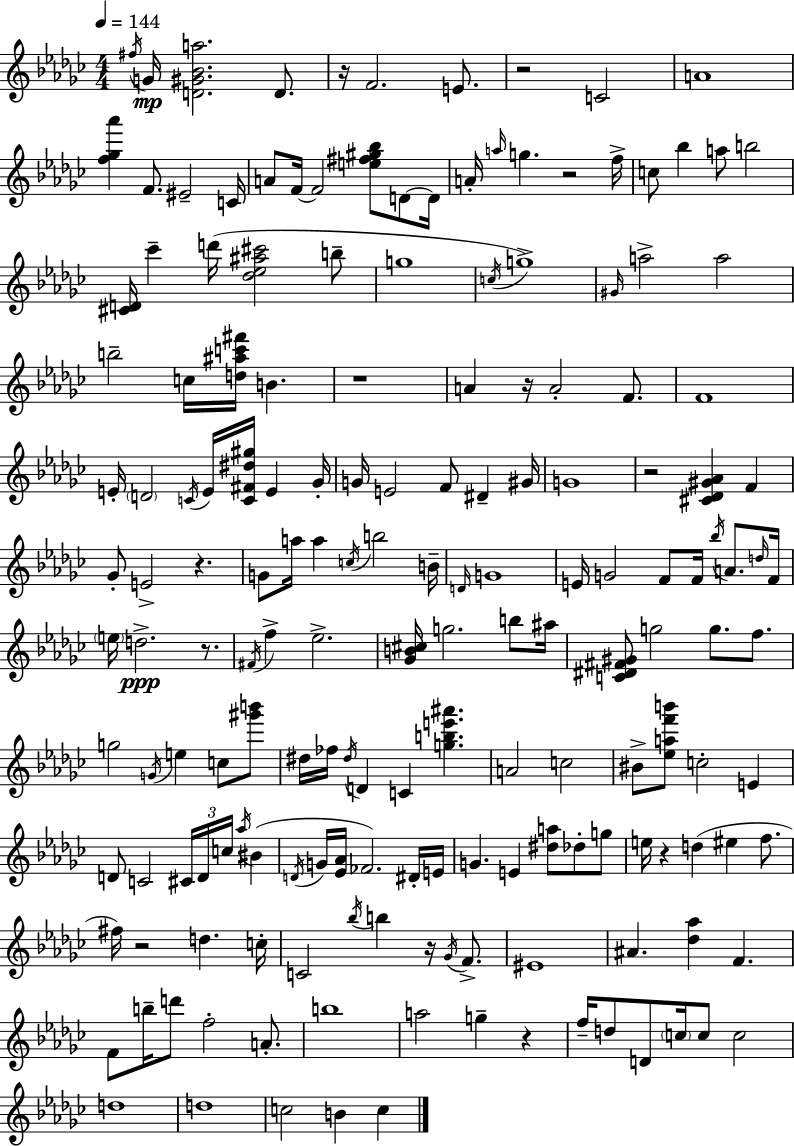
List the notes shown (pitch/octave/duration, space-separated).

{F#5/s} G4/s [D4,G#4,Bb4,A5]/h. D4/e. R/s F4/h. E4/e. R/h C4/h A4/w [F5,Gb5,Ab6]/q F4/e. E#4/h C4/s A4/e F4/s F4/h [E5,F#5,G#5,Bb5]/e D4/e D4/s A4/s {A5/s} G5/q. R/h F5/s C5/e Bb5/q A5/e B5/h [C#4,D4]/s Cb6/q D6/s [Db5,Eb5,A#5,C#6]/h B5/e G5/w {C5/s} G5/w {G#4/s} A5/h A5/h B5/h C5/s [D5,A#5,C6,F#6]/s B4/q. R/w A4/q R/s A4/h F4/e. F4/w E4/s D4/h {C4/s} E4/s [C4,F#4,D#5,G#5]/s E4/q Gb4/s G4/s E4/h F4/e D#4/q G#4/s G4/w R/h [C#4,Db4,G#4,Ab4]/q F4/q Gb4/e E4/h R/q. G4/e A5/s A5/q {C5/s} B5/h B4/s {D4/s} G4/w E4/s G4/h F4/e F4/s {Bb5/s} A4/e. {D5/s} F4/s E5/s D5/h. R/e. {F#4/s} F5/q Eb5/h. [Gb4,B4,C#5]/s G5/h. B5/e A#5/s [C4,D#4,F#4,G#4]/e G5/h G5/e. F5/e. G5/h {G4/s} E5/q C5/e [G#6,B6]/e D#5/s Fb5/s {D#5/s} D4/q C4/q [G5,B5,E6,A#6]/q. A4/h C5/h B#4/e [Eb5,A5,F6,B6]/e C5/h E4/q D4/e C4/h 3(C#4/s D4/s C5/s) {Ab5/s} B#4/q {D4/s} G4/s [Eb4,Ab4]/s Fb4/h. D#4/s E4/s G4/q. E4/q [D#5,A5]/e Db5/e G5/e E5/s R/q D5/q E#5/q F5/e. F#5/s R/h D5/q. C5/s C4/h {Bb5/s} B5/q R/s {Gb4/s} F4/e. E#4/w A#4/q. [Db5,Ab5]/q F4/q. F4/e B5/s D6/e F5/h A4/e. B5/w A5/h G5/q R/q F5/s D5/e D4/e C5/s C5/e C5/h D5/w D5/w C5/h B4/q C5/q